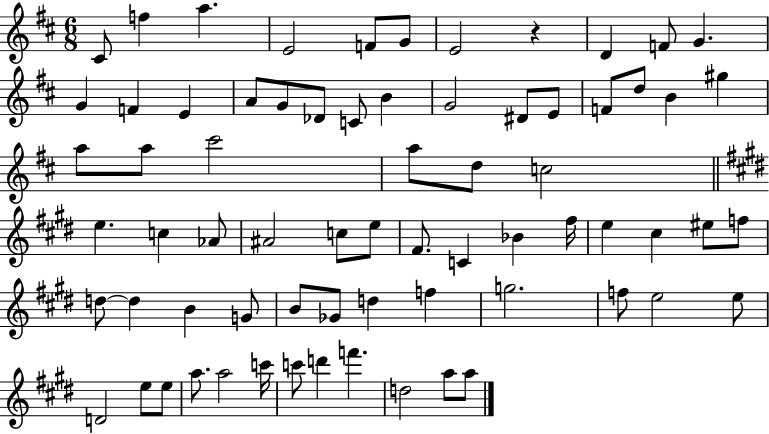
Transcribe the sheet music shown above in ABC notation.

X:1
T:
M:6/8
L:1/8
K:D
C =f2 a3 | E4 =F G | E4 z2 | D2 =F G3 |
G2 =F2 E2 | A G _D =C B2 | G4 ^D E | =F d B2 ^g2 |
a a c'4 | a d =c4 ||
K:E
e3 =c2 _A | ^A4 =c e | F3/2 =C2 _B2 f/2 | e2 c2 ^e =f |
=d- =d2 B2 =G | B _G =d2 =f2 | =g6 | =f e4 e |
=D4 e e | a3/2 a4 =c'/2 | =c' =d'2 =f'3 | =d4 a a |]